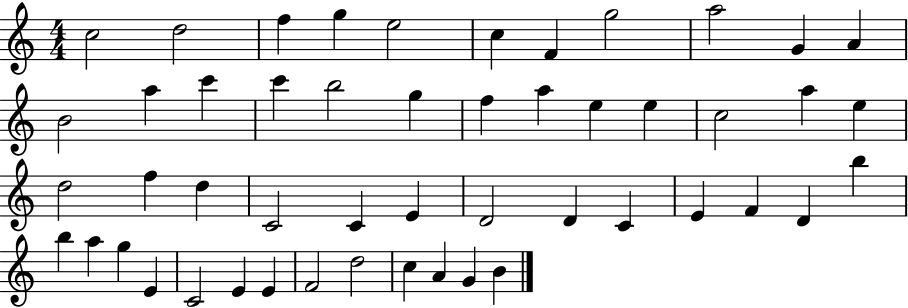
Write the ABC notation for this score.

X:1
T:
M:4/4
L:1/8
K:C
c4 d4 | f2 g2 e4 | c2 F2 g4 | a4 G2 A2 |
B4 a2 c'2 | c'2 b4 g2 | f2 a2 e2 e2 | c4 a2 e2 |
d4 f2 d2 | C4 C2 E2 | D4 D2 C2 | E2 F2 D2 b2 |
b2 a2 g2 E2 | C4 E2 E2 | F4 d4 | c2 A2 G2 B2 |]